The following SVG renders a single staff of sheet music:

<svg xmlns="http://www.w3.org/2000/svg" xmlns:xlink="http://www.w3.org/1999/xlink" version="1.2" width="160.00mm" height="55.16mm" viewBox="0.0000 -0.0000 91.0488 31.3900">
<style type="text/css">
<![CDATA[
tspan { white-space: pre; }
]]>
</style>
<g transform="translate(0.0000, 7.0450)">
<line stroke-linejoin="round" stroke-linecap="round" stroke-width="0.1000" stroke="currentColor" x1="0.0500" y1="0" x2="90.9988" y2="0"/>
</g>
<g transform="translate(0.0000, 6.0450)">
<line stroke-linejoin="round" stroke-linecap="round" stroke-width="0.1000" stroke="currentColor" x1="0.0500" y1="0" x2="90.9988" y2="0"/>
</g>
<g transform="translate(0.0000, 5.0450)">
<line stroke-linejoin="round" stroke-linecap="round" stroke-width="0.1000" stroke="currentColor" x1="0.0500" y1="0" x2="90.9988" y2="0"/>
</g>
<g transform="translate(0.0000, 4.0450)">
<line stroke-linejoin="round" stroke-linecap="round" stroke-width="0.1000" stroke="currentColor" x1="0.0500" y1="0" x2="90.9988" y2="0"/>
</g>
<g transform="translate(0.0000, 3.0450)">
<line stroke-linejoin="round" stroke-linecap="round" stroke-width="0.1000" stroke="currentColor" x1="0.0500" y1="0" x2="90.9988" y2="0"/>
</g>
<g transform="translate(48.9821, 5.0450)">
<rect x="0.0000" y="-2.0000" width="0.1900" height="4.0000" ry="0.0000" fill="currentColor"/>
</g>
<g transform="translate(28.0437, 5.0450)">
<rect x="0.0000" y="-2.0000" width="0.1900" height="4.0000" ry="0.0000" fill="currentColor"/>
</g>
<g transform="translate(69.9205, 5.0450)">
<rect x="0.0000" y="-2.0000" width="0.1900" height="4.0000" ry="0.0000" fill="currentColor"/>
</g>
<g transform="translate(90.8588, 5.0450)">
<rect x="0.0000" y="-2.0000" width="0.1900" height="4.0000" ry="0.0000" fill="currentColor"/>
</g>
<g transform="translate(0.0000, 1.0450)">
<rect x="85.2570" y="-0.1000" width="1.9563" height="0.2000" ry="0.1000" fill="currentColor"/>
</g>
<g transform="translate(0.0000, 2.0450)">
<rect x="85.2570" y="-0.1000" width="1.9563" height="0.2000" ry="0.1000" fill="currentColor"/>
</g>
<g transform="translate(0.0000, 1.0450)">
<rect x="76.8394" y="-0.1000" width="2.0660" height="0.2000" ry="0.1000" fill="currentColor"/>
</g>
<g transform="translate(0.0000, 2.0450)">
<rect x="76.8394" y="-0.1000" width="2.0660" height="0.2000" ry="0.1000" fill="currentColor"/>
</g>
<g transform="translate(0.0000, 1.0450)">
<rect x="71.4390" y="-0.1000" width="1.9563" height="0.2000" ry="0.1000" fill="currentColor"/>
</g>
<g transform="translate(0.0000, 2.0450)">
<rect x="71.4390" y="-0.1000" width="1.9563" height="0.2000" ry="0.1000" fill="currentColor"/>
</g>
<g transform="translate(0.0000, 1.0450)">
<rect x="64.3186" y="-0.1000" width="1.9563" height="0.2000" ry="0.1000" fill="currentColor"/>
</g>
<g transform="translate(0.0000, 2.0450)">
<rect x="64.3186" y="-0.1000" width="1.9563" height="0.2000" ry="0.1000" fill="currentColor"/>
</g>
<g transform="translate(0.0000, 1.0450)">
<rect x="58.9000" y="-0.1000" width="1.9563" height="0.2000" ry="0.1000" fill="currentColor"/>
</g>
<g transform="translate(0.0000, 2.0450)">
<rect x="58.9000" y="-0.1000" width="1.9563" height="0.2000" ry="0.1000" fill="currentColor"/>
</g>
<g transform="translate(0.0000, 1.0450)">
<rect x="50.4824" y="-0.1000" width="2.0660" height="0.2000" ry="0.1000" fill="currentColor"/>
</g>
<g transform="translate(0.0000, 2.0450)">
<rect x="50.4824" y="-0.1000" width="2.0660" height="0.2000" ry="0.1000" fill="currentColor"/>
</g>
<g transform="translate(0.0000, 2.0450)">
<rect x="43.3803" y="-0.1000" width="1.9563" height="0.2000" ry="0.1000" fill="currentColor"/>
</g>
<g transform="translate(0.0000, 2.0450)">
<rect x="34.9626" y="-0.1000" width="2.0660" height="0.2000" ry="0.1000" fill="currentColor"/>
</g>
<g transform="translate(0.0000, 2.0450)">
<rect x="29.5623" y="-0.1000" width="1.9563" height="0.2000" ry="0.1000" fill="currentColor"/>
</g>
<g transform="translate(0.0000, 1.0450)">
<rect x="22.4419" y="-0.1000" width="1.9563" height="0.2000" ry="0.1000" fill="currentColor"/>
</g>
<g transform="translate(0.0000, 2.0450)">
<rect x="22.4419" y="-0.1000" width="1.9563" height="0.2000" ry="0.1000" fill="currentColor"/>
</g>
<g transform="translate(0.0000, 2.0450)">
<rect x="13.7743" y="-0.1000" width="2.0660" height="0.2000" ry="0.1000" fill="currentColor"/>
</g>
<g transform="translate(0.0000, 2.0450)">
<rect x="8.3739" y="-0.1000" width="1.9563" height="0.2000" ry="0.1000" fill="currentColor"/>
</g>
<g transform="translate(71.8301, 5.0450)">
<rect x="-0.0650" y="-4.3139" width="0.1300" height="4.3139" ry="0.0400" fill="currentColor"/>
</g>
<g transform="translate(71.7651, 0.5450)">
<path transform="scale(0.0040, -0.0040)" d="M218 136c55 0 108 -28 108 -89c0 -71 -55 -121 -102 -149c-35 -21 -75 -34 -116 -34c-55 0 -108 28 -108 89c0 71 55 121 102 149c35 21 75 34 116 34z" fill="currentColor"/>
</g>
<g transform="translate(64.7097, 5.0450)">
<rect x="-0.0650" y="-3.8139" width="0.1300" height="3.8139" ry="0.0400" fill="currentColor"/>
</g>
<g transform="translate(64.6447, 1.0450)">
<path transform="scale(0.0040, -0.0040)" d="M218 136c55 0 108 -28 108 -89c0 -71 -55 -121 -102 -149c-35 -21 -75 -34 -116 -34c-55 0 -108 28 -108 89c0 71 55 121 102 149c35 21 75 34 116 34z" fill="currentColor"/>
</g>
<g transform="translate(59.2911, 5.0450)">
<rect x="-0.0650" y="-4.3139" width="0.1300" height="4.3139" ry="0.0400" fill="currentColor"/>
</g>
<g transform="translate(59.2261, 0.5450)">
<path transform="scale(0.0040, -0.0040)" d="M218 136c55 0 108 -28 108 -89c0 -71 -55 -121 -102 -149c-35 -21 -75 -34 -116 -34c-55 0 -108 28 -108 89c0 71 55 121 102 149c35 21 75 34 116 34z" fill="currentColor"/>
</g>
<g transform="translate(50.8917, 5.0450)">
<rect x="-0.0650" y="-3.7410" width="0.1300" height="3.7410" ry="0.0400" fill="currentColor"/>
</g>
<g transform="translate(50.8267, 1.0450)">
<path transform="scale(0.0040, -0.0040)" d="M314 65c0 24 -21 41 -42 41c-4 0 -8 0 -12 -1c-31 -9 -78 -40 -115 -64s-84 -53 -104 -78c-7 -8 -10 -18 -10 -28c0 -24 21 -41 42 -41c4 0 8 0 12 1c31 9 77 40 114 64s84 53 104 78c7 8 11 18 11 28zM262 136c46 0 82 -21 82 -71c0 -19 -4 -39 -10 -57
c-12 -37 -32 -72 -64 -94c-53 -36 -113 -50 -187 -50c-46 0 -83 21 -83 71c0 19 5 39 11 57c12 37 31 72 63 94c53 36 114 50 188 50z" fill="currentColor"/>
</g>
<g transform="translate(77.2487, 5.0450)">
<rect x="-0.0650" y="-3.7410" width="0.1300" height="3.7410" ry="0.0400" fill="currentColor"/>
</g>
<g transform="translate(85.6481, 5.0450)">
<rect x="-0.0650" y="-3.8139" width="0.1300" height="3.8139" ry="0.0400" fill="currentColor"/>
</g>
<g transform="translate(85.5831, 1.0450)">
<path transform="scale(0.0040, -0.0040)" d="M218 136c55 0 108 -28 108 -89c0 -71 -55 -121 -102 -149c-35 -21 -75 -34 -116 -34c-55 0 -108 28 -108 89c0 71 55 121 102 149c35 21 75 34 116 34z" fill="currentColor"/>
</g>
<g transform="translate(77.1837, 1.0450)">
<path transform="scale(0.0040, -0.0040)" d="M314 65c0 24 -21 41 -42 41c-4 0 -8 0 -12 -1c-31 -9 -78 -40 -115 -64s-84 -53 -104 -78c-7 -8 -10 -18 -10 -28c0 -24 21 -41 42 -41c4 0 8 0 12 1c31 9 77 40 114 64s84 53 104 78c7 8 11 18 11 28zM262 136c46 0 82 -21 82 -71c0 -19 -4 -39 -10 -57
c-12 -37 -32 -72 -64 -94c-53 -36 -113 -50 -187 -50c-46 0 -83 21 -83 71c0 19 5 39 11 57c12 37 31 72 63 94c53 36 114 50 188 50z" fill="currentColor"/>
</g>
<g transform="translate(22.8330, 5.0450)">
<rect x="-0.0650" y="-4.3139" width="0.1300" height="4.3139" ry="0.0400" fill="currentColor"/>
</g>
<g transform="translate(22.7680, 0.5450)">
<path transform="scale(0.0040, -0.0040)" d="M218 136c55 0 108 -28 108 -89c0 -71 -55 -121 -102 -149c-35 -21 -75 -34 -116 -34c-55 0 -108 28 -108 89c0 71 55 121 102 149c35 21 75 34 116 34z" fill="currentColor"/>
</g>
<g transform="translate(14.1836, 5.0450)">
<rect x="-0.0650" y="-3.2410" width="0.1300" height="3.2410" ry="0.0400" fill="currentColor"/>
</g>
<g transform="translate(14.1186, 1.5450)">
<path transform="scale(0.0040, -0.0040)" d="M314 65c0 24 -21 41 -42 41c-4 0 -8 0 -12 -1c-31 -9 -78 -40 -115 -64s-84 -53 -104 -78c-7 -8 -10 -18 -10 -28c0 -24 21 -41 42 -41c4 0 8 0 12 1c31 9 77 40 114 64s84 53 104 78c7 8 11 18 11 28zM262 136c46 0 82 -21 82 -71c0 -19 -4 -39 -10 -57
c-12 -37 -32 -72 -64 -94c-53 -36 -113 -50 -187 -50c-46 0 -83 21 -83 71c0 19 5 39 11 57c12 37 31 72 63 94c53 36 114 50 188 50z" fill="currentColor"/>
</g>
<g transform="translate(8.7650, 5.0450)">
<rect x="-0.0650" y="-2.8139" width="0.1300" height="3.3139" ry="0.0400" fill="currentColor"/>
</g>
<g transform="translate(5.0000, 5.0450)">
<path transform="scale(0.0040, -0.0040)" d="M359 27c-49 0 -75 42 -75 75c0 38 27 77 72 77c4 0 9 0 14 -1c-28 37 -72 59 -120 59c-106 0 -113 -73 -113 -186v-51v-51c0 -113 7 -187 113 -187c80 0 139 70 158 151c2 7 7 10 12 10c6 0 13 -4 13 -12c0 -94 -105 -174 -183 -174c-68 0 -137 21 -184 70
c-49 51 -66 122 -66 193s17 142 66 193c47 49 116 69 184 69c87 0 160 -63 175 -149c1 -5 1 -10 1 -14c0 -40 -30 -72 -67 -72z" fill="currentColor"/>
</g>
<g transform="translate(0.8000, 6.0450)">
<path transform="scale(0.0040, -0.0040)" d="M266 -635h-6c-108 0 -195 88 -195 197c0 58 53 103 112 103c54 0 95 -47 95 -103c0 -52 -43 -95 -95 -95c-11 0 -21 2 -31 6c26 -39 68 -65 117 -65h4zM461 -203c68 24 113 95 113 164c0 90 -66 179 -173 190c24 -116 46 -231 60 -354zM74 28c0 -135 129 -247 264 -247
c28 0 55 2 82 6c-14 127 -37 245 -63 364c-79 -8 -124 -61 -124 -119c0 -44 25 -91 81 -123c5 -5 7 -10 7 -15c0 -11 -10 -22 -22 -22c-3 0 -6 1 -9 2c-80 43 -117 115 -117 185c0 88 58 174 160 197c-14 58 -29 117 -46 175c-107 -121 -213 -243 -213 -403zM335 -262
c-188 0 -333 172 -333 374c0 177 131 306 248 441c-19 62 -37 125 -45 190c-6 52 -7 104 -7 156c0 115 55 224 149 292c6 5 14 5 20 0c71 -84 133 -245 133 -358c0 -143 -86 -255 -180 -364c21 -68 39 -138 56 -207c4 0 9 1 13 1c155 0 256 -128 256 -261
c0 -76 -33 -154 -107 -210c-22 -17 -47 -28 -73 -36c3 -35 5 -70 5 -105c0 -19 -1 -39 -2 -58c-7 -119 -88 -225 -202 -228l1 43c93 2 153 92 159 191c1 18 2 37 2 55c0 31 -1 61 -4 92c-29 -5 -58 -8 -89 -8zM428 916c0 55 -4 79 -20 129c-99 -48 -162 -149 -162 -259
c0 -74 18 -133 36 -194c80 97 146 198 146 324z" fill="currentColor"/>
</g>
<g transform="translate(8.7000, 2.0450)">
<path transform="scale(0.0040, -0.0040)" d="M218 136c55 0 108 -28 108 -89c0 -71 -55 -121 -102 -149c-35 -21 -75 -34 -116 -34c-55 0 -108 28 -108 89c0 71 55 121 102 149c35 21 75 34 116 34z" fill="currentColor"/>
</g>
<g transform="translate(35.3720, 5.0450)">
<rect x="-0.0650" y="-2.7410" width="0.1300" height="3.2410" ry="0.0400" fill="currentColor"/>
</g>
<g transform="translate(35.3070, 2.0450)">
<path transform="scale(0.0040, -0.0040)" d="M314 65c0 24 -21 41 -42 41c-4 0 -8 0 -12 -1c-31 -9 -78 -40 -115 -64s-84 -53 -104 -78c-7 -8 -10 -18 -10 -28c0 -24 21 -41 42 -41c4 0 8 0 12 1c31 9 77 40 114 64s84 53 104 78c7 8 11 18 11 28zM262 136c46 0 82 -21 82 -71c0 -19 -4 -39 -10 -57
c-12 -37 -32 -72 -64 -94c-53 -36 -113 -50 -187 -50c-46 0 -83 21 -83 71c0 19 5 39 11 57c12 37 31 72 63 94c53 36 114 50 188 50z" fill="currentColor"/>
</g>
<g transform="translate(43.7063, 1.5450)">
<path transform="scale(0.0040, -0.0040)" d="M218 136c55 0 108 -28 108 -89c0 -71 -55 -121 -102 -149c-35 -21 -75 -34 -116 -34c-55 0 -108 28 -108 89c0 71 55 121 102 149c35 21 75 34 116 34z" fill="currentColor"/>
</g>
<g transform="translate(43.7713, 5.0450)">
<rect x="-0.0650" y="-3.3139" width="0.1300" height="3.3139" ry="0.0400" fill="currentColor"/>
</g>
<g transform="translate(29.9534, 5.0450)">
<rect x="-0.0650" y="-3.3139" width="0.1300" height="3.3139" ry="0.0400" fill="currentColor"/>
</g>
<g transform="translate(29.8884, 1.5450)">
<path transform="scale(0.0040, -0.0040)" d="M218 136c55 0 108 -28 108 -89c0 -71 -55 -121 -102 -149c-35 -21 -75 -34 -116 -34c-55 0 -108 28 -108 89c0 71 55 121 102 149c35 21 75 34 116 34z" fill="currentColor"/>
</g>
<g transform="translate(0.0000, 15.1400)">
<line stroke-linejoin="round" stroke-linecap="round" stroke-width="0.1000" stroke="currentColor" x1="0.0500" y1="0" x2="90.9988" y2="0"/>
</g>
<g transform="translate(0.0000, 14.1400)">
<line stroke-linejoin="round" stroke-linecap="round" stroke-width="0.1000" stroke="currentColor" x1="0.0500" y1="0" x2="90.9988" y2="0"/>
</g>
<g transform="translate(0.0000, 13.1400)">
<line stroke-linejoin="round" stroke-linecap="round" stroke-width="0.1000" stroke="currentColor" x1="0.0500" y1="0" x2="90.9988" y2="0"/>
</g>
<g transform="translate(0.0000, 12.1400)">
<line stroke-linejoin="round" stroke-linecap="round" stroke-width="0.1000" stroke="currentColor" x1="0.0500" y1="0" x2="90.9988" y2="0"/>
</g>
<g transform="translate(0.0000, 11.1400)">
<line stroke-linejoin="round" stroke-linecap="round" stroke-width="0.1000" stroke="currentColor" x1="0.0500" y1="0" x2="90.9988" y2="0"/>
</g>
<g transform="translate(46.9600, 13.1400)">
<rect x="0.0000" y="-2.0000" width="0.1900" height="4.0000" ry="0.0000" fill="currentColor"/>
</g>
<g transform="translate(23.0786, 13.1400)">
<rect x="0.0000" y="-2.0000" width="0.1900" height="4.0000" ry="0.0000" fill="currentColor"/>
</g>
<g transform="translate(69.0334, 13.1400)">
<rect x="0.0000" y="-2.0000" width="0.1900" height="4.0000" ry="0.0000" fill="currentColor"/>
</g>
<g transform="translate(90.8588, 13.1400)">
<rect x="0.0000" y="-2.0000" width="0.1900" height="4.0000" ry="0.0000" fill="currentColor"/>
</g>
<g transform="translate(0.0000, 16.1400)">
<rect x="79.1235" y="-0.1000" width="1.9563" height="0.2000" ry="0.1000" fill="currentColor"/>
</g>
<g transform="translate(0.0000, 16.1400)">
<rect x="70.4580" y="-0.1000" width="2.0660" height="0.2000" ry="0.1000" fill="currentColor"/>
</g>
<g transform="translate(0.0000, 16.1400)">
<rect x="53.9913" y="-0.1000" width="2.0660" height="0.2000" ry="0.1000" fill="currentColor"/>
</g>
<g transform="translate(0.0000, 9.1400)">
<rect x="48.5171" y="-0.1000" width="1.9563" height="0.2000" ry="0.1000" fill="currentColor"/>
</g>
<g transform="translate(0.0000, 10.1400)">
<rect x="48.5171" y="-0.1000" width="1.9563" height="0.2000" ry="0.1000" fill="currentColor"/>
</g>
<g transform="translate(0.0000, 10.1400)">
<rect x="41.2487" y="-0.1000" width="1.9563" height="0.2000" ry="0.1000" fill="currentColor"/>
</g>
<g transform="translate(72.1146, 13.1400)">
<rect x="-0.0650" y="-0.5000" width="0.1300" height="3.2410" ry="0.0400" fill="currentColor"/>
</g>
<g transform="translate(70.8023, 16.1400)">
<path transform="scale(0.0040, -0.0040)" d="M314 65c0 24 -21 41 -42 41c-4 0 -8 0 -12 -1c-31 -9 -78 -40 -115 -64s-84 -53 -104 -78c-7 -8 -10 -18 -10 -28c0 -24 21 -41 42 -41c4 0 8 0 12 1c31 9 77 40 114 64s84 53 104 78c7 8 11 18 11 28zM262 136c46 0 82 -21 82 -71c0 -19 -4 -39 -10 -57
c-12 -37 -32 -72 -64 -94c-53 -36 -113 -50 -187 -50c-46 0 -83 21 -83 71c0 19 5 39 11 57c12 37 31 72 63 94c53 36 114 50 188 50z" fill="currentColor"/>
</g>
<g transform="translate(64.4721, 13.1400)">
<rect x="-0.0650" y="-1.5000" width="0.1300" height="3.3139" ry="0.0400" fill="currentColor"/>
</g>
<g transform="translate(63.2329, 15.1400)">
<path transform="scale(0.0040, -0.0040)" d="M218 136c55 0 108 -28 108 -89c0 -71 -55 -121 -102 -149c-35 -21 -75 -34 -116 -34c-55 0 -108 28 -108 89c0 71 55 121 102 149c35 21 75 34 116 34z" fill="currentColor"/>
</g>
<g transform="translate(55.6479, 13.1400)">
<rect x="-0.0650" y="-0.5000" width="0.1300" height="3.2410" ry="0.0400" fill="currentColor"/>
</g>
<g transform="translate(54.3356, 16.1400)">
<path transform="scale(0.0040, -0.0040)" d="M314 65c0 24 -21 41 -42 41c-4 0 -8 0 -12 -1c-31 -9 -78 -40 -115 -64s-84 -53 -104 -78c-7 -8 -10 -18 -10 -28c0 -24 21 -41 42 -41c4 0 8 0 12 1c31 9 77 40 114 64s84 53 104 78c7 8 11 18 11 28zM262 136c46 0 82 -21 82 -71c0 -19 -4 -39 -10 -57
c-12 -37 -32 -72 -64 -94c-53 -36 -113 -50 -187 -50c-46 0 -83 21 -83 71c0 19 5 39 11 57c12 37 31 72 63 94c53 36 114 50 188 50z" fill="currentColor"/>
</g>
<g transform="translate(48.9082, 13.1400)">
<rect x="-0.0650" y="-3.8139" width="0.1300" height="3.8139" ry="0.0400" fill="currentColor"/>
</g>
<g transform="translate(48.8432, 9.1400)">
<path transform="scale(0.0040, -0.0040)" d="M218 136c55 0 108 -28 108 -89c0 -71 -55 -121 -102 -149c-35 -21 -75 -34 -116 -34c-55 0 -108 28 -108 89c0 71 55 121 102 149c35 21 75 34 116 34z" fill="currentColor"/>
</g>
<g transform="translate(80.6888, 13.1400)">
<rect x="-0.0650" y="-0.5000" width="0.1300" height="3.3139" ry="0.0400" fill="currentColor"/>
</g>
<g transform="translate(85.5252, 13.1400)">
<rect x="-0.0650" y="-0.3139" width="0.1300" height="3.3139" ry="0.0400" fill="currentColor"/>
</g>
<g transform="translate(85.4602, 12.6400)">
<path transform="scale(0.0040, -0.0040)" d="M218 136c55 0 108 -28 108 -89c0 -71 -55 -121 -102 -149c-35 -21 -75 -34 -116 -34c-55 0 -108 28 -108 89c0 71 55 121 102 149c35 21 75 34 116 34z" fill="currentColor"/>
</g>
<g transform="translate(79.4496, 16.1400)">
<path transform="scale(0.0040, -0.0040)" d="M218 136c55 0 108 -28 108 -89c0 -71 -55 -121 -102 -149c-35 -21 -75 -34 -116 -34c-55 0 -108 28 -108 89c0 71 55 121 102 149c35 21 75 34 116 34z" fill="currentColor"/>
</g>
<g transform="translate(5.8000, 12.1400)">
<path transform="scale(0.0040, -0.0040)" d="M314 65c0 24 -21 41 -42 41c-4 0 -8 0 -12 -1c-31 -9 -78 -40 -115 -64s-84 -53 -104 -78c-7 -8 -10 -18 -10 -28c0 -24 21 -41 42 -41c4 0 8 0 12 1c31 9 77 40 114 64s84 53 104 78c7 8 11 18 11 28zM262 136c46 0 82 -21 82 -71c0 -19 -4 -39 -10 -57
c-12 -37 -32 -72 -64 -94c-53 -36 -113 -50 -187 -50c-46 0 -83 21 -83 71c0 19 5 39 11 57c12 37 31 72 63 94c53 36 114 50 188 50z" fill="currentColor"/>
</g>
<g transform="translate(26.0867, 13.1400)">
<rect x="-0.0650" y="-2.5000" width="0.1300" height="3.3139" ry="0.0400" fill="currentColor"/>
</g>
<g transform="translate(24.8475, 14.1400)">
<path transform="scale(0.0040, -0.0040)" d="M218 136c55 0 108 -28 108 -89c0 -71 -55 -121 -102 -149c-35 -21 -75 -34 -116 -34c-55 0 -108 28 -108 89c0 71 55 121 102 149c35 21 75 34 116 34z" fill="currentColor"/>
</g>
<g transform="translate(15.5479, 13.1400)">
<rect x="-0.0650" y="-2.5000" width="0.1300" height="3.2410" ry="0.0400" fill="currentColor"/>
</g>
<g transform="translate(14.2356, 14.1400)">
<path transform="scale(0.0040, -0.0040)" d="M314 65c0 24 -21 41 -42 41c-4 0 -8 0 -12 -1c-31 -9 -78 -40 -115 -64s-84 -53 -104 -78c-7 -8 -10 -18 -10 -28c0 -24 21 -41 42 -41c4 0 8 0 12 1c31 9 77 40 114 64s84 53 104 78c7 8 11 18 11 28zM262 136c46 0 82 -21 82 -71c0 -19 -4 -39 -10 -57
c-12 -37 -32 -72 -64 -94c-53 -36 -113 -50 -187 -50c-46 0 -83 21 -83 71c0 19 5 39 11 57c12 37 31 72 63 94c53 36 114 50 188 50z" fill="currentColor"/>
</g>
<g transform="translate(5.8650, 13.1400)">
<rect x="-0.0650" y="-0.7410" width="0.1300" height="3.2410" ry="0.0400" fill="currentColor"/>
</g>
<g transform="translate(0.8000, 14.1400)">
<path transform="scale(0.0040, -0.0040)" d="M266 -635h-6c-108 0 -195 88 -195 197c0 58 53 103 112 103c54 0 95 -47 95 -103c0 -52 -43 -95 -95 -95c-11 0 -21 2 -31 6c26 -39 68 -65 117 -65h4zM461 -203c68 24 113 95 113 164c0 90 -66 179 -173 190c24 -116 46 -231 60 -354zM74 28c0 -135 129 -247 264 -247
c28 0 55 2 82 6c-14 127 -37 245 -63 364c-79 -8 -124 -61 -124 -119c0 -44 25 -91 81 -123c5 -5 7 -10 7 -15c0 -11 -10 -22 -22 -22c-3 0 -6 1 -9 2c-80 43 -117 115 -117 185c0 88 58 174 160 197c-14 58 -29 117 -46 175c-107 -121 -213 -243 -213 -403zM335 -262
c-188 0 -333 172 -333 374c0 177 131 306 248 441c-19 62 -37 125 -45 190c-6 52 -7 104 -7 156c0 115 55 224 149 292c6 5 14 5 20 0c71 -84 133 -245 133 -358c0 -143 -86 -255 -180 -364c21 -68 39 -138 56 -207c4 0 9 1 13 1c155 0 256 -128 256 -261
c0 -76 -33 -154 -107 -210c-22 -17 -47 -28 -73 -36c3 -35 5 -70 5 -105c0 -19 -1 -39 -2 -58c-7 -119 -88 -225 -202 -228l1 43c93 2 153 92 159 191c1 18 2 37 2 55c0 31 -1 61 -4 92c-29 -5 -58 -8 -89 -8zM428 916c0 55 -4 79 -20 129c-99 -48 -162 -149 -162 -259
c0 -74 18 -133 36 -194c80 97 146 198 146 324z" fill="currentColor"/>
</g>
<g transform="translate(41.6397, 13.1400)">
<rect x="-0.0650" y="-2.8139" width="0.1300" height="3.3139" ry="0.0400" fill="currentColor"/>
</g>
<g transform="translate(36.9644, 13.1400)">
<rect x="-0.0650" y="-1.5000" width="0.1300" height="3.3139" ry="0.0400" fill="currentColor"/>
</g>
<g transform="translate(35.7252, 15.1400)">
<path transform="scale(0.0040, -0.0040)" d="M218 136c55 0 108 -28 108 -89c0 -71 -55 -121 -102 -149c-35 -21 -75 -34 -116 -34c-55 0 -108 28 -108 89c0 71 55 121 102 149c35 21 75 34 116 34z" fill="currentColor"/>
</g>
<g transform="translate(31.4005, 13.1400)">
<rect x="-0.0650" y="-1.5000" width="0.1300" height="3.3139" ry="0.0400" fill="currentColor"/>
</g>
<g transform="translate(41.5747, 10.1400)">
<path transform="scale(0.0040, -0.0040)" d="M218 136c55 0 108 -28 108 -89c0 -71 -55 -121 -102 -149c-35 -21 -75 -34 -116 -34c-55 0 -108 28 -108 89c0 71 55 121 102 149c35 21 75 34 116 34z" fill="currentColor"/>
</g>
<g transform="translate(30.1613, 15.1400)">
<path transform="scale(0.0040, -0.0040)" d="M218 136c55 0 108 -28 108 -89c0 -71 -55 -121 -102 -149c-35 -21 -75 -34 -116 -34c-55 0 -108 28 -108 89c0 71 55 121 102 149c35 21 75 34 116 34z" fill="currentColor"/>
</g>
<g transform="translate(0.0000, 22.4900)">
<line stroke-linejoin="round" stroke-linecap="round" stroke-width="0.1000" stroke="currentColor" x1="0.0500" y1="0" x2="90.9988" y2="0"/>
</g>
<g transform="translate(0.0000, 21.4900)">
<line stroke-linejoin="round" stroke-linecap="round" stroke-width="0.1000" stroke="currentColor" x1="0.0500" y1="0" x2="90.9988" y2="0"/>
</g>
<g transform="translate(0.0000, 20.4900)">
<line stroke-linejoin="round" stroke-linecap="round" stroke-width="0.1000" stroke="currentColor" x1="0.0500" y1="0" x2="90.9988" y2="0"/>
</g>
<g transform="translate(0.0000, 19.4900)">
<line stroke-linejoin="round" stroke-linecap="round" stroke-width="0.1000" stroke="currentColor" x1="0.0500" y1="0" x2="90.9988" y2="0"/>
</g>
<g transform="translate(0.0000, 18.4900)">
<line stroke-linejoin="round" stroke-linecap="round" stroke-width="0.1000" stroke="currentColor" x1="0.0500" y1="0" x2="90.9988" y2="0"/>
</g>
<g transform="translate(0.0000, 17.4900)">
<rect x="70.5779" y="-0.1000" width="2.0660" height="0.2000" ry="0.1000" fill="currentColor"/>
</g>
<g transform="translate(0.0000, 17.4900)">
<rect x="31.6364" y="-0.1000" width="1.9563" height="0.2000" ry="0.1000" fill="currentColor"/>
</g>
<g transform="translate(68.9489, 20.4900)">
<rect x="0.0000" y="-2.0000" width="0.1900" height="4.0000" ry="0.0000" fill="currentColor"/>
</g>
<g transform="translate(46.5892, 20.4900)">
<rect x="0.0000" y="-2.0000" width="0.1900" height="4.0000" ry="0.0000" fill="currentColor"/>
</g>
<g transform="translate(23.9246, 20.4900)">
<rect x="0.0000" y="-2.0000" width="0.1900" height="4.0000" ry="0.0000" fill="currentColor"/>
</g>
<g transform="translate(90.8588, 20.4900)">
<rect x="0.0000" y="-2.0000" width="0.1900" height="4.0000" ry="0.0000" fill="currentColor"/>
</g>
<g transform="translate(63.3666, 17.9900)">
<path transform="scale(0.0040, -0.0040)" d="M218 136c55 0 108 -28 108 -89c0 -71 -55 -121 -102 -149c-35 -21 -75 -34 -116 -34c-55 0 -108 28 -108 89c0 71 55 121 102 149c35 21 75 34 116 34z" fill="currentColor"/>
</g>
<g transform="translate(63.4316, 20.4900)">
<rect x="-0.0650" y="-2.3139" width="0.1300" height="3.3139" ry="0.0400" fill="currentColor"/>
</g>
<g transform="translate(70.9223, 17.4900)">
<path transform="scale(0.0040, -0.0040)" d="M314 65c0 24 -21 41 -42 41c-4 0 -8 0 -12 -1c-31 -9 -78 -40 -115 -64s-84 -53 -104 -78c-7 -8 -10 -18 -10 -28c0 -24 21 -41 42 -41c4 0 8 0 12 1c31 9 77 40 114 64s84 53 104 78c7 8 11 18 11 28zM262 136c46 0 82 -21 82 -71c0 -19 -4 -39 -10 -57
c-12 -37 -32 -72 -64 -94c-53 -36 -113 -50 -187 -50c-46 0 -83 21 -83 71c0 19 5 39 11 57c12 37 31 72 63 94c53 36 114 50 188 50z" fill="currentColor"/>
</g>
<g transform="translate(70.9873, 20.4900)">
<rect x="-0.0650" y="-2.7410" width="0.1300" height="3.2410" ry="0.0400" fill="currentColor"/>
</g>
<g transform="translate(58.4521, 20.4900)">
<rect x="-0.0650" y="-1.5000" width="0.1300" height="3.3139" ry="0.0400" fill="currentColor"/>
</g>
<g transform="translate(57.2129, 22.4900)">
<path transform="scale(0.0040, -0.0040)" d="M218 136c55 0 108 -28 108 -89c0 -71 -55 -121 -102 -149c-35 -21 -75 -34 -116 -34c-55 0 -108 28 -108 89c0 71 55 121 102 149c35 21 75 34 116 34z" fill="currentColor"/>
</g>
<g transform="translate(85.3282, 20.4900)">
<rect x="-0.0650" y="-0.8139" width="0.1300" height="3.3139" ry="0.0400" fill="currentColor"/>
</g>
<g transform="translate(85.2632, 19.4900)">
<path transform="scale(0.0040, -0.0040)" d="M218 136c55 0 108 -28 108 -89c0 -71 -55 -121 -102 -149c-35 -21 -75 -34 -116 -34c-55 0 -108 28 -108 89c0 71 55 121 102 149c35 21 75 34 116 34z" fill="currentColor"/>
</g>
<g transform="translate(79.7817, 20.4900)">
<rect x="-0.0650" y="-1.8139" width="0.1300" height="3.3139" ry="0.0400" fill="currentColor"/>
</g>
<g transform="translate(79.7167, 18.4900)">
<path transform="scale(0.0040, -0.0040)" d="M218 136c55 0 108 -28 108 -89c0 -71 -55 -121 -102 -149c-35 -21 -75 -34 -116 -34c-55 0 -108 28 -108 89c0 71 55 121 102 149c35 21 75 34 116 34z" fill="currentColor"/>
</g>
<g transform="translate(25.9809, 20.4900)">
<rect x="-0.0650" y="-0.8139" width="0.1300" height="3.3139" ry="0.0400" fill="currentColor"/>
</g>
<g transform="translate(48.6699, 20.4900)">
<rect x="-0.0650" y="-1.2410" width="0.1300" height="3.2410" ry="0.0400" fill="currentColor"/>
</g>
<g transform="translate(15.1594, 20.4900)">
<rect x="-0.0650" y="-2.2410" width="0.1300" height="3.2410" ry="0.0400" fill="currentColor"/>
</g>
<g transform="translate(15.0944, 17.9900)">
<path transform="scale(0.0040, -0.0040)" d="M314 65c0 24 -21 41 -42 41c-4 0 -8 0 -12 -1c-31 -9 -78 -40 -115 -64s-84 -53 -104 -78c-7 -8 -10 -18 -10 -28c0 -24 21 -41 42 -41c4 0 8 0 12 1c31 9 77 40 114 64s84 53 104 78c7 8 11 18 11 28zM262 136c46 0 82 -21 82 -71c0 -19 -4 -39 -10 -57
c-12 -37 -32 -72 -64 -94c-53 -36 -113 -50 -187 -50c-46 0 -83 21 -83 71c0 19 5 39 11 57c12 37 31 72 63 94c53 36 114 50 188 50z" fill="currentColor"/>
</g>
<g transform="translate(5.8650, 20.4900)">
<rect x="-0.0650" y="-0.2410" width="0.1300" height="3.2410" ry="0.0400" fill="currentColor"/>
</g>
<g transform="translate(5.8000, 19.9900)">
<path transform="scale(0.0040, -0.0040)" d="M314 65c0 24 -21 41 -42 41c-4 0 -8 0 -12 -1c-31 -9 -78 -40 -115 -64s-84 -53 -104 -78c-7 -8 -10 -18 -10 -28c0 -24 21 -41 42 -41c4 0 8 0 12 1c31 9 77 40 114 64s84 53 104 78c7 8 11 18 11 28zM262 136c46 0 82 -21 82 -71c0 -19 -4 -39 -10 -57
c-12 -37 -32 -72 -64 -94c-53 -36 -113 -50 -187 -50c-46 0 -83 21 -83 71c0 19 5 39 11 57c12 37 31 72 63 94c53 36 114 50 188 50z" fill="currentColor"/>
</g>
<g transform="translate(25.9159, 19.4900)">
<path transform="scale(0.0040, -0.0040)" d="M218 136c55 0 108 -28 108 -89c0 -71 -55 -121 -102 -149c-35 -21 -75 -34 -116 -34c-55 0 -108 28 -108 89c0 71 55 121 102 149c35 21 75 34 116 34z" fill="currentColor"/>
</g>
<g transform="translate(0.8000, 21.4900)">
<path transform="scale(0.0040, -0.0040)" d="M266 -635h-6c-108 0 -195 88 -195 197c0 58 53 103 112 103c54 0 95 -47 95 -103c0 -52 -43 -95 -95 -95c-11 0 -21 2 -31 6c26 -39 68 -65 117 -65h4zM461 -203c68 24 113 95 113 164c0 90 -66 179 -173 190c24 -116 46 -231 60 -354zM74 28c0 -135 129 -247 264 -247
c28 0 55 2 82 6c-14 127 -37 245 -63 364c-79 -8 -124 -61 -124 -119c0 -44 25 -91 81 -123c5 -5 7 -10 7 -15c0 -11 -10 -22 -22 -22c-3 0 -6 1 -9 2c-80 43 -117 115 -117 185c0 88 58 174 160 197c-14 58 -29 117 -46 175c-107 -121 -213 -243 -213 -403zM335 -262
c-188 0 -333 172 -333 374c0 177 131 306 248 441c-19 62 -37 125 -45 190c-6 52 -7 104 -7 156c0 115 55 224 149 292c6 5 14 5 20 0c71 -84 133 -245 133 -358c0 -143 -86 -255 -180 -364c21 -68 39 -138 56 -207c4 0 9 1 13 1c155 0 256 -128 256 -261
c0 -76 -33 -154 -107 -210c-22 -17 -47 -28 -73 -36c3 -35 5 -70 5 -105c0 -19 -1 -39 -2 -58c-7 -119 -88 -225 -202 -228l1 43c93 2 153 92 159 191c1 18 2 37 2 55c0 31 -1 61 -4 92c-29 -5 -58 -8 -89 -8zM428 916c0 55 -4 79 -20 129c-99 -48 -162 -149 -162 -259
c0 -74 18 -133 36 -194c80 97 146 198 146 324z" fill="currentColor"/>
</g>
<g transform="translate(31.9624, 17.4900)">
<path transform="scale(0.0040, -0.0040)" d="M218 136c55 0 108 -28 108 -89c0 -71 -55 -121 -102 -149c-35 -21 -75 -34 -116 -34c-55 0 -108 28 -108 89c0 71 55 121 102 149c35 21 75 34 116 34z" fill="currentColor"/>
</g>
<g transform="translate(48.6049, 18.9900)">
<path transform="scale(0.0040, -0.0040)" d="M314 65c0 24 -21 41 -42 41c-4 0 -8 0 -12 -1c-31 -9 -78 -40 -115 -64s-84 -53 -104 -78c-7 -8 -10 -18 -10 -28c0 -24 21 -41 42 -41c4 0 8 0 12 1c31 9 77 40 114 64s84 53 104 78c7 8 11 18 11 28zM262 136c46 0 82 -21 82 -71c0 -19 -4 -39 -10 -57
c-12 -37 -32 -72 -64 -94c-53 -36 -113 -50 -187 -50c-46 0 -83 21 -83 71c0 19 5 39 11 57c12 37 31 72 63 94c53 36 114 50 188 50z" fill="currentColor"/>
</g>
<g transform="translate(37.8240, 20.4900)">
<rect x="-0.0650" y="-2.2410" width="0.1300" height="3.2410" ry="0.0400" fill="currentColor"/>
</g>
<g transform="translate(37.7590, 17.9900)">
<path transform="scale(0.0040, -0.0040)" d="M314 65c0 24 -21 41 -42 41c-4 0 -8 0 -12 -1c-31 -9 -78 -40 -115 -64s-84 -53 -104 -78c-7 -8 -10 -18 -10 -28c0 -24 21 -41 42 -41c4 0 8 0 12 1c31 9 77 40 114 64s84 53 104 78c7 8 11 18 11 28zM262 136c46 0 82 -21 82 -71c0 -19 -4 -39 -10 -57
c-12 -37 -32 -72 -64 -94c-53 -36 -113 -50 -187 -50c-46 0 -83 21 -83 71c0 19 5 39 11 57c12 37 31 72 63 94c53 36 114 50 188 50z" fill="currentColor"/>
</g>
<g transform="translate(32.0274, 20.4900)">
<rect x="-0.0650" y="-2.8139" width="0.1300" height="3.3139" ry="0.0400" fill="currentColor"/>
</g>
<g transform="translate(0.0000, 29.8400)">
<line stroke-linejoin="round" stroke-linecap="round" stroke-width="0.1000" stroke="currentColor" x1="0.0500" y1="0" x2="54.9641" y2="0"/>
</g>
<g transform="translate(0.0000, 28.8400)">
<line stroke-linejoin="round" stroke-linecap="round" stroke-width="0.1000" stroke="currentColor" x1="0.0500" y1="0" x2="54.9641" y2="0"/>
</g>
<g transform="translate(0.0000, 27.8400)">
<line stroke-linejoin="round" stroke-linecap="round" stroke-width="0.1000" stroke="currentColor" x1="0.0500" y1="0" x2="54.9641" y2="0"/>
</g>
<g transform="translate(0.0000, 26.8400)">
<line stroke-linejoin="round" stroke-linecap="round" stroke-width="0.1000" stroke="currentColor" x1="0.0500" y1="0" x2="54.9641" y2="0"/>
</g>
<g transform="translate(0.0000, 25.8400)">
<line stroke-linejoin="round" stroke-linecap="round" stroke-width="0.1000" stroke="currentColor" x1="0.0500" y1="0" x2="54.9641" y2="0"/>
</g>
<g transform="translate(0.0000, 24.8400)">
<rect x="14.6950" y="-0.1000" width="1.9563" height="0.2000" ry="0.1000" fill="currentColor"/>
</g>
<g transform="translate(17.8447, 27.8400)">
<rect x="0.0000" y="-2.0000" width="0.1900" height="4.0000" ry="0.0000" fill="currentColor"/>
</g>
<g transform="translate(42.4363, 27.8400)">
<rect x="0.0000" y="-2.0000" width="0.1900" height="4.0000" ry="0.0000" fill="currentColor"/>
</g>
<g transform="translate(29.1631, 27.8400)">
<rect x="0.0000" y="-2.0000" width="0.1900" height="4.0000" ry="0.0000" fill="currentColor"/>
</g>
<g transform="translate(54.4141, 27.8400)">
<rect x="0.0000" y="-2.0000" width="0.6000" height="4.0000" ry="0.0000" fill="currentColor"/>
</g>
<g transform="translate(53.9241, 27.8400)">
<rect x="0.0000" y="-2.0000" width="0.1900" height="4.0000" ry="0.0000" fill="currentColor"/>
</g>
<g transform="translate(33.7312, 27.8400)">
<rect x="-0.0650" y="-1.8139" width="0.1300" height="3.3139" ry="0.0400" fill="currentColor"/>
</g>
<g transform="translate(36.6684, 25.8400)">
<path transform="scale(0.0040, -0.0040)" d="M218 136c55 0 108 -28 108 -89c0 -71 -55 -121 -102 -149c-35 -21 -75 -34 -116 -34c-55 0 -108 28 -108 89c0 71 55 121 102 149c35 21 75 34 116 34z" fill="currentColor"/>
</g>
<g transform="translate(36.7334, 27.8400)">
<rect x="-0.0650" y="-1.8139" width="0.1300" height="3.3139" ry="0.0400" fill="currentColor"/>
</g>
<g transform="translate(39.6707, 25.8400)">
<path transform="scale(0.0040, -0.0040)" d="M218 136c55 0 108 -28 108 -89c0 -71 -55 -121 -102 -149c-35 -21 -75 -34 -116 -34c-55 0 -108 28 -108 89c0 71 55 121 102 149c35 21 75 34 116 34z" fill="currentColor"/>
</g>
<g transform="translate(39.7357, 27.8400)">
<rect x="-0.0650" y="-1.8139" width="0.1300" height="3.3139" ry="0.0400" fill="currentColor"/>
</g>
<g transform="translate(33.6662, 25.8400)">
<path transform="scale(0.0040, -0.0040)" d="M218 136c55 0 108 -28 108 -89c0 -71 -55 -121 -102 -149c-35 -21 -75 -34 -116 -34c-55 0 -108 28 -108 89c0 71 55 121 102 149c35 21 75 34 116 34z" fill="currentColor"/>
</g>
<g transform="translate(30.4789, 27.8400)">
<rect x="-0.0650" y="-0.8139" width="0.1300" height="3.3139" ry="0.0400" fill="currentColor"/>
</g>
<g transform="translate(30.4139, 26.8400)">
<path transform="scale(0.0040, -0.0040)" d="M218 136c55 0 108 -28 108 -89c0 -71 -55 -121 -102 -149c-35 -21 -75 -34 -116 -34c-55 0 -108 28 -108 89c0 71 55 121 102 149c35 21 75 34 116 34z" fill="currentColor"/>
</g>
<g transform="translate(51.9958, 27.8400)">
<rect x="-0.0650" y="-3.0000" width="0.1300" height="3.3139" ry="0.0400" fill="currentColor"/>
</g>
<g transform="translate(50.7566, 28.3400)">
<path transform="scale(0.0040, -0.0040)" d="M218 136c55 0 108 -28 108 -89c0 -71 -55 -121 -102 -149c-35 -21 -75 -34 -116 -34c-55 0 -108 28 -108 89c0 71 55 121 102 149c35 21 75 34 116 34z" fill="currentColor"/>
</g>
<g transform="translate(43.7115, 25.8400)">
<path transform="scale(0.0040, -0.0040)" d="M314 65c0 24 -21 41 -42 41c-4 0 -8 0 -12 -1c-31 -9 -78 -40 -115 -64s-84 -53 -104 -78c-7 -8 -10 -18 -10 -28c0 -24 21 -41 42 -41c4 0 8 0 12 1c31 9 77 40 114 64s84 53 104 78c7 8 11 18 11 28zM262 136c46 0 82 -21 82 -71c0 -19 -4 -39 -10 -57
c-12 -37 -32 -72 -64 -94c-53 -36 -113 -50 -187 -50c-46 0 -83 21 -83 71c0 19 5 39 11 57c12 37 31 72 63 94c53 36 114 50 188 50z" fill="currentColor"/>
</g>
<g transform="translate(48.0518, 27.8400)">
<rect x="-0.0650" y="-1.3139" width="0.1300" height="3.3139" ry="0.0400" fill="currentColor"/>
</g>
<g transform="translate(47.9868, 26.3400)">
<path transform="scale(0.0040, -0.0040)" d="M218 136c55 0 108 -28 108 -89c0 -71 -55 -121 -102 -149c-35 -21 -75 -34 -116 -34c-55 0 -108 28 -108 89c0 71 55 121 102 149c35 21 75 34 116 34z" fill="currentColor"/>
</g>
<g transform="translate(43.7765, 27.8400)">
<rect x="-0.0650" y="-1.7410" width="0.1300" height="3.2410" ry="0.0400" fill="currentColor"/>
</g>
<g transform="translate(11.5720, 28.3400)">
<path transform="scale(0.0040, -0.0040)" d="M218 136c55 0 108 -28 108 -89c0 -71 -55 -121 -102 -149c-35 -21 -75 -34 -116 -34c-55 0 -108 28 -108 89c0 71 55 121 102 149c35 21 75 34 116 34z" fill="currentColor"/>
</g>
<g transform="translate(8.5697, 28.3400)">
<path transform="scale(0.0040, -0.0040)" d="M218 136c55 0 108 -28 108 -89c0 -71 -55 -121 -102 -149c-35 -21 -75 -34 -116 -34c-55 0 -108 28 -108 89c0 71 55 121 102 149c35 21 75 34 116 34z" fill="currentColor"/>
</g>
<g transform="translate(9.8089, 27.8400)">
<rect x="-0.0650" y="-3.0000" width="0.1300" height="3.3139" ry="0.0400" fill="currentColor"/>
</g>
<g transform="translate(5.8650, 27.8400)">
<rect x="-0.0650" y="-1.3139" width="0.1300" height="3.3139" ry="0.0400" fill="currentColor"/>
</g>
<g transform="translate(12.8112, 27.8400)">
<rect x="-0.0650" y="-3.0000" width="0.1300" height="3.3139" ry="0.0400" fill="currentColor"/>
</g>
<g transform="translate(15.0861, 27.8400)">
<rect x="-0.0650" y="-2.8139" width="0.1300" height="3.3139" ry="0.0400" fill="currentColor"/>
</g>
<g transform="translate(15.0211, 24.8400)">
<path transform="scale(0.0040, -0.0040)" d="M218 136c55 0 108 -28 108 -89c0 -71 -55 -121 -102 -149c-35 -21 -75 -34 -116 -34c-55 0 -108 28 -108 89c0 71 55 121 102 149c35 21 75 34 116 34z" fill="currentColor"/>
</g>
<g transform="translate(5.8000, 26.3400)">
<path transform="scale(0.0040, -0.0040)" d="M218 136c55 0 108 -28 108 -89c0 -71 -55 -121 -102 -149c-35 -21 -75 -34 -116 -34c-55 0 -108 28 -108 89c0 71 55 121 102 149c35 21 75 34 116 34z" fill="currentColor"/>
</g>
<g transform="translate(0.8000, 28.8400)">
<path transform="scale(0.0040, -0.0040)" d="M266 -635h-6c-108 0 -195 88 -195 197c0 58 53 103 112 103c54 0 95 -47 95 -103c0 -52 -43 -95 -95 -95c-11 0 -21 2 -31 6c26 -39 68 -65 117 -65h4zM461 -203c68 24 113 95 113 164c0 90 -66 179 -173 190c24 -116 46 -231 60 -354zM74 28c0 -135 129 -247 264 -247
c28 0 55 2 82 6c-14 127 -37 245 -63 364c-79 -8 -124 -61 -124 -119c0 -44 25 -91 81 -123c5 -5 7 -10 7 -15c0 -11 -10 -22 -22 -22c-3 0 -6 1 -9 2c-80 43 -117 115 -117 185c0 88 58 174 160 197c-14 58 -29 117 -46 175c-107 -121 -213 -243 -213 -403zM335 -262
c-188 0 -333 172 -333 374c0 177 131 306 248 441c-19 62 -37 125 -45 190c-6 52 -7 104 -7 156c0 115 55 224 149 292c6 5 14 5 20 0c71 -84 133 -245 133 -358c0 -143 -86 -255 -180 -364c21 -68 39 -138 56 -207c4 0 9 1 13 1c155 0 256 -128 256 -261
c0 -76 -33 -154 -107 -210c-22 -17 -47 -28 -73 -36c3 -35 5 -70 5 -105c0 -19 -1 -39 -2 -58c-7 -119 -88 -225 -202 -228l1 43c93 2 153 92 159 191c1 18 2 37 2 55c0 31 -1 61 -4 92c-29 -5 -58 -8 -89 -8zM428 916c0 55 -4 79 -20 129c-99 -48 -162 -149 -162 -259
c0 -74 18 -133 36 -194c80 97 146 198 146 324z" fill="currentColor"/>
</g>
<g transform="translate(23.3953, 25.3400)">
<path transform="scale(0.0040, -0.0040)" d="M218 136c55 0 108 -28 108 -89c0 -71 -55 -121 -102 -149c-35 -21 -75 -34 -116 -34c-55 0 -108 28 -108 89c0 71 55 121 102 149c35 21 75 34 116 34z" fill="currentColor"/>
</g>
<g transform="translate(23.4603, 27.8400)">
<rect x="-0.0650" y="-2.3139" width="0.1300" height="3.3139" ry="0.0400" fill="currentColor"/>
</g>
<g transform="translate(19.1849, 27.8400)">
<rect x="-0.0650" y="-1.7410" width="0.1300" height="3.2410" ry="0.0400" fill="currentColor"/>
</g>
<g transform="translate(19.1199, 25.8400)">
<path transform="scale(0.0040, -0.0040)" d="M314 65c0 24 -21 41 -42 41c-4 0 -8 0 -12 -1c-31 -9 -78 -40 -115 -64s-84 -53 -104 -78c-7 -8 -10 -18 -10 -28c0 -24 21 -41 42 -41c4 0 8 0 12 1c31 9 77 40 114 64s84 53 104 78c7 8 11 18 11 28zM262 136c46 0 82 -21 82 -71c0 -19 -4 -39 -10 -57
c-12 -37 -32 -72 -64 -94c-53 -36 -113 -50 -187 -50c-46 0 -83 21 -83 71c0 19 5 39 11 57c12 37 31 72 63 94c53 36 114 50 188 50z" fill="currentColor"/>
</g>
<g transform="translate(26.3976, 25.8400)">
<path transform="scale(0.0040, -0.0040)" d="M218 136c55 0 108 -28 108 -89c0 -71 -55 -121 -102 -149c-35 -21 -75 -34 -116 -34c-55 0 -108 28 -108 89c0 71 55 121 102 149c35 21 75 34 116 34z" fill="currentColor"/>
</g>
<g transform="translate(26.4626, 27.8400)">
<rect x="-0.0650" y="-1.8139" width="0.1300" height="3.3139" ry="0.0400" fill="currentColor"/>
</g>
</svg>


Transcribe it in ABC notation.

X:1
T:
M:C
L:1/8
K:C
a2 b4 d'2 | b2 a4 b2 | c'4 d'2 c'2 | d'2 c'4 c'2 |
d4 G4 | G2 E2 E2 a2 | c'2 C4 E2 | C4 C2 c2 |
c4 g4 | d2 a2 g4 | e4 E2 g2 | a4 f2 d2 |
e2 A2 A2 a2 | f4 g2 f2 | d2 f2 f2 f2 | f4 e2 A2 |]